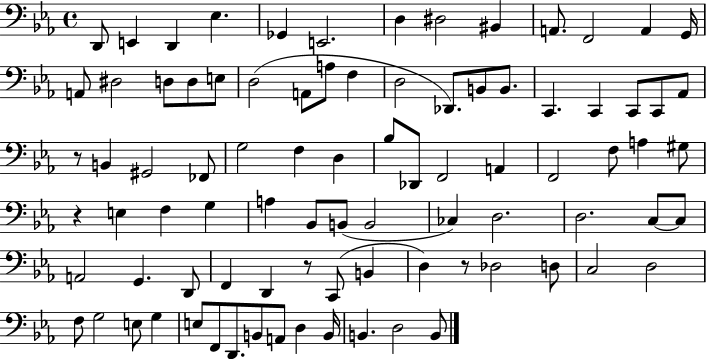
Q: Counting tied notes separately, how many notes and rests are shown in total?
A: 87